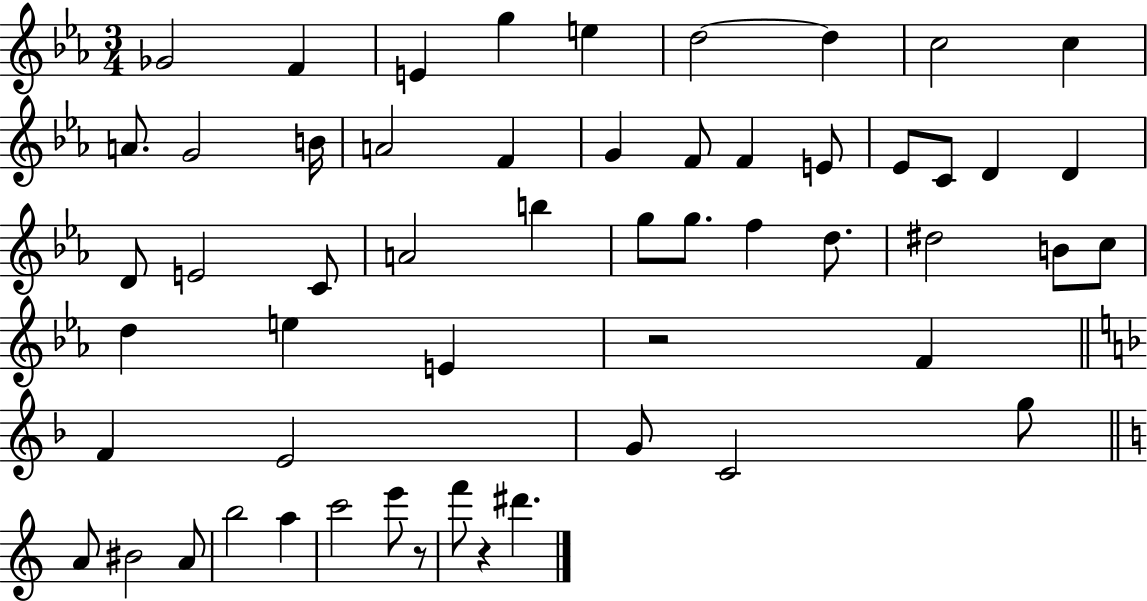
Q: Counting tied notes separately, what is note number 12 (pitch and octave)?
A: B4